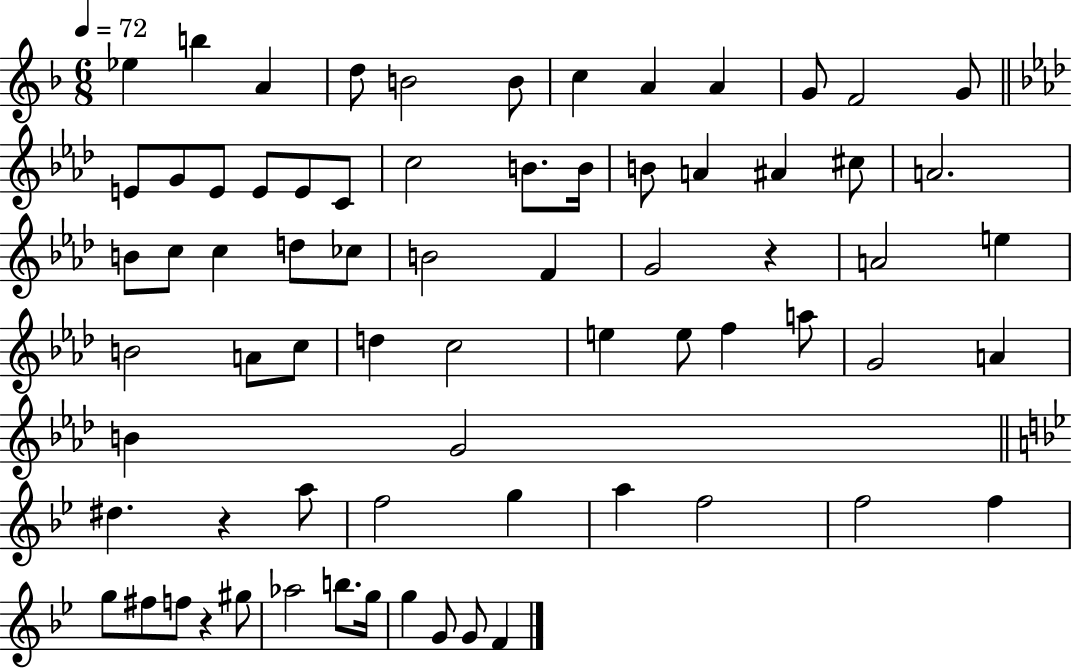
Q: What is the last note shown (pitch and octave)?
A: F4